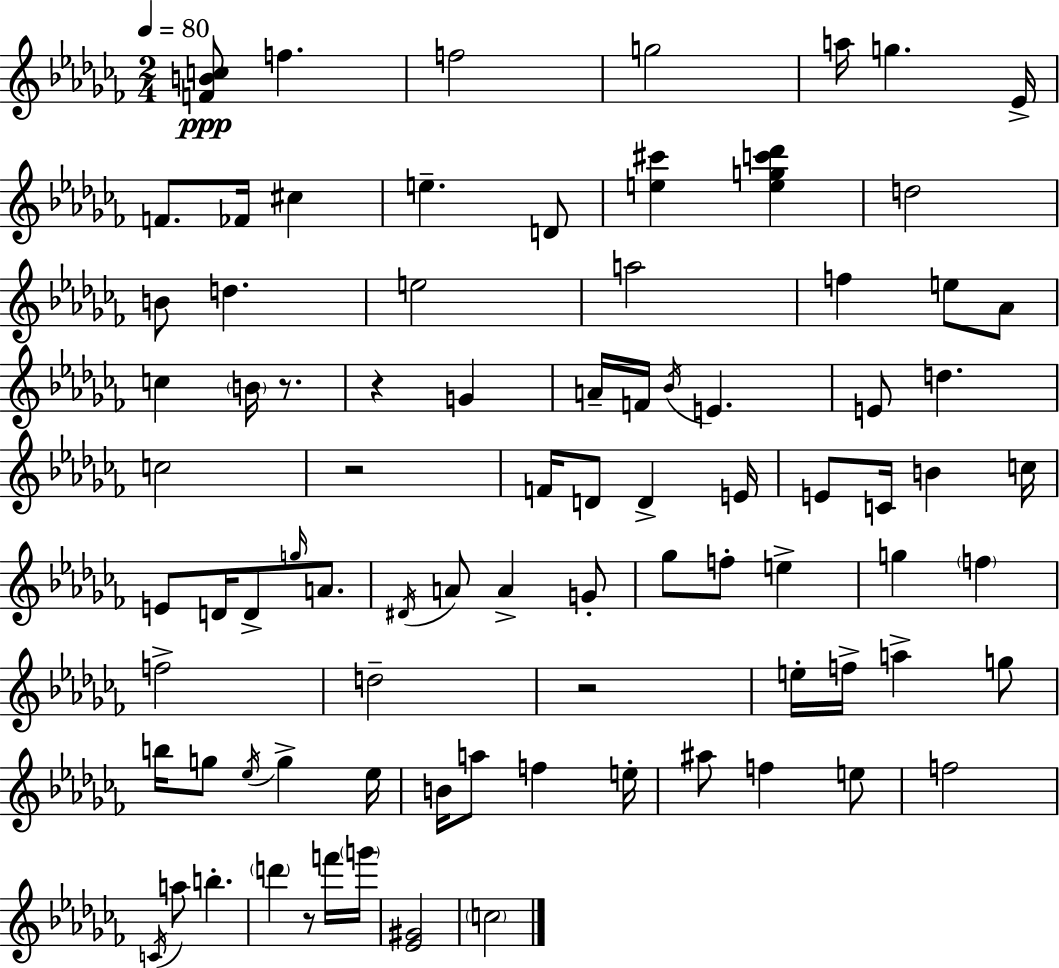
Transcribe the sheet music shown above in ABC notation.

X:1
T:
M:2/4
L:1/8
Q:1/4=80
K:Abm
!ppp![=F=B=c] =f3 | =f4 | =g4 | =a/2 =g3 !accent!E/2 |
=F3/2 _F/2 ^c2 | !tenuto!=e3 =D | [=e^c']2 [=e=g=c'd']2 | =d4 |
=B =d3 | =e4 | =a4 | =f2 =e A |
=c2 =B/2 z3/2 | z2 =G2 | !tenuto!=A/2 =F/2 {/B/2} =E3 | =E =d3 |
=c4 | z4 | =F/2 =D !accent!=D2 =E/2 | =E =C/2 =B2 =c/2 |
=E =D/2 !accent!=D {=g/2} =A3/2 | {/^D/2} =A !accent!=A2 .=G | g .=f !accent!=e2 | =g2 =f2 |
!accent!=f4 | !tenuto!=d4 | z4 | .=e/2 !accent!=f/2 !accent!=a2 =g |
=b/2 =g {/e/2} !accent!=g2 e/2 | =B/2 =a =f2 .=e/2 | ^a =f2 =e | =f4 |
{/=C/2} =a .=b3 | =d'2 z =f'/2 =g'/2 | [E^G]4 | =c4 |]